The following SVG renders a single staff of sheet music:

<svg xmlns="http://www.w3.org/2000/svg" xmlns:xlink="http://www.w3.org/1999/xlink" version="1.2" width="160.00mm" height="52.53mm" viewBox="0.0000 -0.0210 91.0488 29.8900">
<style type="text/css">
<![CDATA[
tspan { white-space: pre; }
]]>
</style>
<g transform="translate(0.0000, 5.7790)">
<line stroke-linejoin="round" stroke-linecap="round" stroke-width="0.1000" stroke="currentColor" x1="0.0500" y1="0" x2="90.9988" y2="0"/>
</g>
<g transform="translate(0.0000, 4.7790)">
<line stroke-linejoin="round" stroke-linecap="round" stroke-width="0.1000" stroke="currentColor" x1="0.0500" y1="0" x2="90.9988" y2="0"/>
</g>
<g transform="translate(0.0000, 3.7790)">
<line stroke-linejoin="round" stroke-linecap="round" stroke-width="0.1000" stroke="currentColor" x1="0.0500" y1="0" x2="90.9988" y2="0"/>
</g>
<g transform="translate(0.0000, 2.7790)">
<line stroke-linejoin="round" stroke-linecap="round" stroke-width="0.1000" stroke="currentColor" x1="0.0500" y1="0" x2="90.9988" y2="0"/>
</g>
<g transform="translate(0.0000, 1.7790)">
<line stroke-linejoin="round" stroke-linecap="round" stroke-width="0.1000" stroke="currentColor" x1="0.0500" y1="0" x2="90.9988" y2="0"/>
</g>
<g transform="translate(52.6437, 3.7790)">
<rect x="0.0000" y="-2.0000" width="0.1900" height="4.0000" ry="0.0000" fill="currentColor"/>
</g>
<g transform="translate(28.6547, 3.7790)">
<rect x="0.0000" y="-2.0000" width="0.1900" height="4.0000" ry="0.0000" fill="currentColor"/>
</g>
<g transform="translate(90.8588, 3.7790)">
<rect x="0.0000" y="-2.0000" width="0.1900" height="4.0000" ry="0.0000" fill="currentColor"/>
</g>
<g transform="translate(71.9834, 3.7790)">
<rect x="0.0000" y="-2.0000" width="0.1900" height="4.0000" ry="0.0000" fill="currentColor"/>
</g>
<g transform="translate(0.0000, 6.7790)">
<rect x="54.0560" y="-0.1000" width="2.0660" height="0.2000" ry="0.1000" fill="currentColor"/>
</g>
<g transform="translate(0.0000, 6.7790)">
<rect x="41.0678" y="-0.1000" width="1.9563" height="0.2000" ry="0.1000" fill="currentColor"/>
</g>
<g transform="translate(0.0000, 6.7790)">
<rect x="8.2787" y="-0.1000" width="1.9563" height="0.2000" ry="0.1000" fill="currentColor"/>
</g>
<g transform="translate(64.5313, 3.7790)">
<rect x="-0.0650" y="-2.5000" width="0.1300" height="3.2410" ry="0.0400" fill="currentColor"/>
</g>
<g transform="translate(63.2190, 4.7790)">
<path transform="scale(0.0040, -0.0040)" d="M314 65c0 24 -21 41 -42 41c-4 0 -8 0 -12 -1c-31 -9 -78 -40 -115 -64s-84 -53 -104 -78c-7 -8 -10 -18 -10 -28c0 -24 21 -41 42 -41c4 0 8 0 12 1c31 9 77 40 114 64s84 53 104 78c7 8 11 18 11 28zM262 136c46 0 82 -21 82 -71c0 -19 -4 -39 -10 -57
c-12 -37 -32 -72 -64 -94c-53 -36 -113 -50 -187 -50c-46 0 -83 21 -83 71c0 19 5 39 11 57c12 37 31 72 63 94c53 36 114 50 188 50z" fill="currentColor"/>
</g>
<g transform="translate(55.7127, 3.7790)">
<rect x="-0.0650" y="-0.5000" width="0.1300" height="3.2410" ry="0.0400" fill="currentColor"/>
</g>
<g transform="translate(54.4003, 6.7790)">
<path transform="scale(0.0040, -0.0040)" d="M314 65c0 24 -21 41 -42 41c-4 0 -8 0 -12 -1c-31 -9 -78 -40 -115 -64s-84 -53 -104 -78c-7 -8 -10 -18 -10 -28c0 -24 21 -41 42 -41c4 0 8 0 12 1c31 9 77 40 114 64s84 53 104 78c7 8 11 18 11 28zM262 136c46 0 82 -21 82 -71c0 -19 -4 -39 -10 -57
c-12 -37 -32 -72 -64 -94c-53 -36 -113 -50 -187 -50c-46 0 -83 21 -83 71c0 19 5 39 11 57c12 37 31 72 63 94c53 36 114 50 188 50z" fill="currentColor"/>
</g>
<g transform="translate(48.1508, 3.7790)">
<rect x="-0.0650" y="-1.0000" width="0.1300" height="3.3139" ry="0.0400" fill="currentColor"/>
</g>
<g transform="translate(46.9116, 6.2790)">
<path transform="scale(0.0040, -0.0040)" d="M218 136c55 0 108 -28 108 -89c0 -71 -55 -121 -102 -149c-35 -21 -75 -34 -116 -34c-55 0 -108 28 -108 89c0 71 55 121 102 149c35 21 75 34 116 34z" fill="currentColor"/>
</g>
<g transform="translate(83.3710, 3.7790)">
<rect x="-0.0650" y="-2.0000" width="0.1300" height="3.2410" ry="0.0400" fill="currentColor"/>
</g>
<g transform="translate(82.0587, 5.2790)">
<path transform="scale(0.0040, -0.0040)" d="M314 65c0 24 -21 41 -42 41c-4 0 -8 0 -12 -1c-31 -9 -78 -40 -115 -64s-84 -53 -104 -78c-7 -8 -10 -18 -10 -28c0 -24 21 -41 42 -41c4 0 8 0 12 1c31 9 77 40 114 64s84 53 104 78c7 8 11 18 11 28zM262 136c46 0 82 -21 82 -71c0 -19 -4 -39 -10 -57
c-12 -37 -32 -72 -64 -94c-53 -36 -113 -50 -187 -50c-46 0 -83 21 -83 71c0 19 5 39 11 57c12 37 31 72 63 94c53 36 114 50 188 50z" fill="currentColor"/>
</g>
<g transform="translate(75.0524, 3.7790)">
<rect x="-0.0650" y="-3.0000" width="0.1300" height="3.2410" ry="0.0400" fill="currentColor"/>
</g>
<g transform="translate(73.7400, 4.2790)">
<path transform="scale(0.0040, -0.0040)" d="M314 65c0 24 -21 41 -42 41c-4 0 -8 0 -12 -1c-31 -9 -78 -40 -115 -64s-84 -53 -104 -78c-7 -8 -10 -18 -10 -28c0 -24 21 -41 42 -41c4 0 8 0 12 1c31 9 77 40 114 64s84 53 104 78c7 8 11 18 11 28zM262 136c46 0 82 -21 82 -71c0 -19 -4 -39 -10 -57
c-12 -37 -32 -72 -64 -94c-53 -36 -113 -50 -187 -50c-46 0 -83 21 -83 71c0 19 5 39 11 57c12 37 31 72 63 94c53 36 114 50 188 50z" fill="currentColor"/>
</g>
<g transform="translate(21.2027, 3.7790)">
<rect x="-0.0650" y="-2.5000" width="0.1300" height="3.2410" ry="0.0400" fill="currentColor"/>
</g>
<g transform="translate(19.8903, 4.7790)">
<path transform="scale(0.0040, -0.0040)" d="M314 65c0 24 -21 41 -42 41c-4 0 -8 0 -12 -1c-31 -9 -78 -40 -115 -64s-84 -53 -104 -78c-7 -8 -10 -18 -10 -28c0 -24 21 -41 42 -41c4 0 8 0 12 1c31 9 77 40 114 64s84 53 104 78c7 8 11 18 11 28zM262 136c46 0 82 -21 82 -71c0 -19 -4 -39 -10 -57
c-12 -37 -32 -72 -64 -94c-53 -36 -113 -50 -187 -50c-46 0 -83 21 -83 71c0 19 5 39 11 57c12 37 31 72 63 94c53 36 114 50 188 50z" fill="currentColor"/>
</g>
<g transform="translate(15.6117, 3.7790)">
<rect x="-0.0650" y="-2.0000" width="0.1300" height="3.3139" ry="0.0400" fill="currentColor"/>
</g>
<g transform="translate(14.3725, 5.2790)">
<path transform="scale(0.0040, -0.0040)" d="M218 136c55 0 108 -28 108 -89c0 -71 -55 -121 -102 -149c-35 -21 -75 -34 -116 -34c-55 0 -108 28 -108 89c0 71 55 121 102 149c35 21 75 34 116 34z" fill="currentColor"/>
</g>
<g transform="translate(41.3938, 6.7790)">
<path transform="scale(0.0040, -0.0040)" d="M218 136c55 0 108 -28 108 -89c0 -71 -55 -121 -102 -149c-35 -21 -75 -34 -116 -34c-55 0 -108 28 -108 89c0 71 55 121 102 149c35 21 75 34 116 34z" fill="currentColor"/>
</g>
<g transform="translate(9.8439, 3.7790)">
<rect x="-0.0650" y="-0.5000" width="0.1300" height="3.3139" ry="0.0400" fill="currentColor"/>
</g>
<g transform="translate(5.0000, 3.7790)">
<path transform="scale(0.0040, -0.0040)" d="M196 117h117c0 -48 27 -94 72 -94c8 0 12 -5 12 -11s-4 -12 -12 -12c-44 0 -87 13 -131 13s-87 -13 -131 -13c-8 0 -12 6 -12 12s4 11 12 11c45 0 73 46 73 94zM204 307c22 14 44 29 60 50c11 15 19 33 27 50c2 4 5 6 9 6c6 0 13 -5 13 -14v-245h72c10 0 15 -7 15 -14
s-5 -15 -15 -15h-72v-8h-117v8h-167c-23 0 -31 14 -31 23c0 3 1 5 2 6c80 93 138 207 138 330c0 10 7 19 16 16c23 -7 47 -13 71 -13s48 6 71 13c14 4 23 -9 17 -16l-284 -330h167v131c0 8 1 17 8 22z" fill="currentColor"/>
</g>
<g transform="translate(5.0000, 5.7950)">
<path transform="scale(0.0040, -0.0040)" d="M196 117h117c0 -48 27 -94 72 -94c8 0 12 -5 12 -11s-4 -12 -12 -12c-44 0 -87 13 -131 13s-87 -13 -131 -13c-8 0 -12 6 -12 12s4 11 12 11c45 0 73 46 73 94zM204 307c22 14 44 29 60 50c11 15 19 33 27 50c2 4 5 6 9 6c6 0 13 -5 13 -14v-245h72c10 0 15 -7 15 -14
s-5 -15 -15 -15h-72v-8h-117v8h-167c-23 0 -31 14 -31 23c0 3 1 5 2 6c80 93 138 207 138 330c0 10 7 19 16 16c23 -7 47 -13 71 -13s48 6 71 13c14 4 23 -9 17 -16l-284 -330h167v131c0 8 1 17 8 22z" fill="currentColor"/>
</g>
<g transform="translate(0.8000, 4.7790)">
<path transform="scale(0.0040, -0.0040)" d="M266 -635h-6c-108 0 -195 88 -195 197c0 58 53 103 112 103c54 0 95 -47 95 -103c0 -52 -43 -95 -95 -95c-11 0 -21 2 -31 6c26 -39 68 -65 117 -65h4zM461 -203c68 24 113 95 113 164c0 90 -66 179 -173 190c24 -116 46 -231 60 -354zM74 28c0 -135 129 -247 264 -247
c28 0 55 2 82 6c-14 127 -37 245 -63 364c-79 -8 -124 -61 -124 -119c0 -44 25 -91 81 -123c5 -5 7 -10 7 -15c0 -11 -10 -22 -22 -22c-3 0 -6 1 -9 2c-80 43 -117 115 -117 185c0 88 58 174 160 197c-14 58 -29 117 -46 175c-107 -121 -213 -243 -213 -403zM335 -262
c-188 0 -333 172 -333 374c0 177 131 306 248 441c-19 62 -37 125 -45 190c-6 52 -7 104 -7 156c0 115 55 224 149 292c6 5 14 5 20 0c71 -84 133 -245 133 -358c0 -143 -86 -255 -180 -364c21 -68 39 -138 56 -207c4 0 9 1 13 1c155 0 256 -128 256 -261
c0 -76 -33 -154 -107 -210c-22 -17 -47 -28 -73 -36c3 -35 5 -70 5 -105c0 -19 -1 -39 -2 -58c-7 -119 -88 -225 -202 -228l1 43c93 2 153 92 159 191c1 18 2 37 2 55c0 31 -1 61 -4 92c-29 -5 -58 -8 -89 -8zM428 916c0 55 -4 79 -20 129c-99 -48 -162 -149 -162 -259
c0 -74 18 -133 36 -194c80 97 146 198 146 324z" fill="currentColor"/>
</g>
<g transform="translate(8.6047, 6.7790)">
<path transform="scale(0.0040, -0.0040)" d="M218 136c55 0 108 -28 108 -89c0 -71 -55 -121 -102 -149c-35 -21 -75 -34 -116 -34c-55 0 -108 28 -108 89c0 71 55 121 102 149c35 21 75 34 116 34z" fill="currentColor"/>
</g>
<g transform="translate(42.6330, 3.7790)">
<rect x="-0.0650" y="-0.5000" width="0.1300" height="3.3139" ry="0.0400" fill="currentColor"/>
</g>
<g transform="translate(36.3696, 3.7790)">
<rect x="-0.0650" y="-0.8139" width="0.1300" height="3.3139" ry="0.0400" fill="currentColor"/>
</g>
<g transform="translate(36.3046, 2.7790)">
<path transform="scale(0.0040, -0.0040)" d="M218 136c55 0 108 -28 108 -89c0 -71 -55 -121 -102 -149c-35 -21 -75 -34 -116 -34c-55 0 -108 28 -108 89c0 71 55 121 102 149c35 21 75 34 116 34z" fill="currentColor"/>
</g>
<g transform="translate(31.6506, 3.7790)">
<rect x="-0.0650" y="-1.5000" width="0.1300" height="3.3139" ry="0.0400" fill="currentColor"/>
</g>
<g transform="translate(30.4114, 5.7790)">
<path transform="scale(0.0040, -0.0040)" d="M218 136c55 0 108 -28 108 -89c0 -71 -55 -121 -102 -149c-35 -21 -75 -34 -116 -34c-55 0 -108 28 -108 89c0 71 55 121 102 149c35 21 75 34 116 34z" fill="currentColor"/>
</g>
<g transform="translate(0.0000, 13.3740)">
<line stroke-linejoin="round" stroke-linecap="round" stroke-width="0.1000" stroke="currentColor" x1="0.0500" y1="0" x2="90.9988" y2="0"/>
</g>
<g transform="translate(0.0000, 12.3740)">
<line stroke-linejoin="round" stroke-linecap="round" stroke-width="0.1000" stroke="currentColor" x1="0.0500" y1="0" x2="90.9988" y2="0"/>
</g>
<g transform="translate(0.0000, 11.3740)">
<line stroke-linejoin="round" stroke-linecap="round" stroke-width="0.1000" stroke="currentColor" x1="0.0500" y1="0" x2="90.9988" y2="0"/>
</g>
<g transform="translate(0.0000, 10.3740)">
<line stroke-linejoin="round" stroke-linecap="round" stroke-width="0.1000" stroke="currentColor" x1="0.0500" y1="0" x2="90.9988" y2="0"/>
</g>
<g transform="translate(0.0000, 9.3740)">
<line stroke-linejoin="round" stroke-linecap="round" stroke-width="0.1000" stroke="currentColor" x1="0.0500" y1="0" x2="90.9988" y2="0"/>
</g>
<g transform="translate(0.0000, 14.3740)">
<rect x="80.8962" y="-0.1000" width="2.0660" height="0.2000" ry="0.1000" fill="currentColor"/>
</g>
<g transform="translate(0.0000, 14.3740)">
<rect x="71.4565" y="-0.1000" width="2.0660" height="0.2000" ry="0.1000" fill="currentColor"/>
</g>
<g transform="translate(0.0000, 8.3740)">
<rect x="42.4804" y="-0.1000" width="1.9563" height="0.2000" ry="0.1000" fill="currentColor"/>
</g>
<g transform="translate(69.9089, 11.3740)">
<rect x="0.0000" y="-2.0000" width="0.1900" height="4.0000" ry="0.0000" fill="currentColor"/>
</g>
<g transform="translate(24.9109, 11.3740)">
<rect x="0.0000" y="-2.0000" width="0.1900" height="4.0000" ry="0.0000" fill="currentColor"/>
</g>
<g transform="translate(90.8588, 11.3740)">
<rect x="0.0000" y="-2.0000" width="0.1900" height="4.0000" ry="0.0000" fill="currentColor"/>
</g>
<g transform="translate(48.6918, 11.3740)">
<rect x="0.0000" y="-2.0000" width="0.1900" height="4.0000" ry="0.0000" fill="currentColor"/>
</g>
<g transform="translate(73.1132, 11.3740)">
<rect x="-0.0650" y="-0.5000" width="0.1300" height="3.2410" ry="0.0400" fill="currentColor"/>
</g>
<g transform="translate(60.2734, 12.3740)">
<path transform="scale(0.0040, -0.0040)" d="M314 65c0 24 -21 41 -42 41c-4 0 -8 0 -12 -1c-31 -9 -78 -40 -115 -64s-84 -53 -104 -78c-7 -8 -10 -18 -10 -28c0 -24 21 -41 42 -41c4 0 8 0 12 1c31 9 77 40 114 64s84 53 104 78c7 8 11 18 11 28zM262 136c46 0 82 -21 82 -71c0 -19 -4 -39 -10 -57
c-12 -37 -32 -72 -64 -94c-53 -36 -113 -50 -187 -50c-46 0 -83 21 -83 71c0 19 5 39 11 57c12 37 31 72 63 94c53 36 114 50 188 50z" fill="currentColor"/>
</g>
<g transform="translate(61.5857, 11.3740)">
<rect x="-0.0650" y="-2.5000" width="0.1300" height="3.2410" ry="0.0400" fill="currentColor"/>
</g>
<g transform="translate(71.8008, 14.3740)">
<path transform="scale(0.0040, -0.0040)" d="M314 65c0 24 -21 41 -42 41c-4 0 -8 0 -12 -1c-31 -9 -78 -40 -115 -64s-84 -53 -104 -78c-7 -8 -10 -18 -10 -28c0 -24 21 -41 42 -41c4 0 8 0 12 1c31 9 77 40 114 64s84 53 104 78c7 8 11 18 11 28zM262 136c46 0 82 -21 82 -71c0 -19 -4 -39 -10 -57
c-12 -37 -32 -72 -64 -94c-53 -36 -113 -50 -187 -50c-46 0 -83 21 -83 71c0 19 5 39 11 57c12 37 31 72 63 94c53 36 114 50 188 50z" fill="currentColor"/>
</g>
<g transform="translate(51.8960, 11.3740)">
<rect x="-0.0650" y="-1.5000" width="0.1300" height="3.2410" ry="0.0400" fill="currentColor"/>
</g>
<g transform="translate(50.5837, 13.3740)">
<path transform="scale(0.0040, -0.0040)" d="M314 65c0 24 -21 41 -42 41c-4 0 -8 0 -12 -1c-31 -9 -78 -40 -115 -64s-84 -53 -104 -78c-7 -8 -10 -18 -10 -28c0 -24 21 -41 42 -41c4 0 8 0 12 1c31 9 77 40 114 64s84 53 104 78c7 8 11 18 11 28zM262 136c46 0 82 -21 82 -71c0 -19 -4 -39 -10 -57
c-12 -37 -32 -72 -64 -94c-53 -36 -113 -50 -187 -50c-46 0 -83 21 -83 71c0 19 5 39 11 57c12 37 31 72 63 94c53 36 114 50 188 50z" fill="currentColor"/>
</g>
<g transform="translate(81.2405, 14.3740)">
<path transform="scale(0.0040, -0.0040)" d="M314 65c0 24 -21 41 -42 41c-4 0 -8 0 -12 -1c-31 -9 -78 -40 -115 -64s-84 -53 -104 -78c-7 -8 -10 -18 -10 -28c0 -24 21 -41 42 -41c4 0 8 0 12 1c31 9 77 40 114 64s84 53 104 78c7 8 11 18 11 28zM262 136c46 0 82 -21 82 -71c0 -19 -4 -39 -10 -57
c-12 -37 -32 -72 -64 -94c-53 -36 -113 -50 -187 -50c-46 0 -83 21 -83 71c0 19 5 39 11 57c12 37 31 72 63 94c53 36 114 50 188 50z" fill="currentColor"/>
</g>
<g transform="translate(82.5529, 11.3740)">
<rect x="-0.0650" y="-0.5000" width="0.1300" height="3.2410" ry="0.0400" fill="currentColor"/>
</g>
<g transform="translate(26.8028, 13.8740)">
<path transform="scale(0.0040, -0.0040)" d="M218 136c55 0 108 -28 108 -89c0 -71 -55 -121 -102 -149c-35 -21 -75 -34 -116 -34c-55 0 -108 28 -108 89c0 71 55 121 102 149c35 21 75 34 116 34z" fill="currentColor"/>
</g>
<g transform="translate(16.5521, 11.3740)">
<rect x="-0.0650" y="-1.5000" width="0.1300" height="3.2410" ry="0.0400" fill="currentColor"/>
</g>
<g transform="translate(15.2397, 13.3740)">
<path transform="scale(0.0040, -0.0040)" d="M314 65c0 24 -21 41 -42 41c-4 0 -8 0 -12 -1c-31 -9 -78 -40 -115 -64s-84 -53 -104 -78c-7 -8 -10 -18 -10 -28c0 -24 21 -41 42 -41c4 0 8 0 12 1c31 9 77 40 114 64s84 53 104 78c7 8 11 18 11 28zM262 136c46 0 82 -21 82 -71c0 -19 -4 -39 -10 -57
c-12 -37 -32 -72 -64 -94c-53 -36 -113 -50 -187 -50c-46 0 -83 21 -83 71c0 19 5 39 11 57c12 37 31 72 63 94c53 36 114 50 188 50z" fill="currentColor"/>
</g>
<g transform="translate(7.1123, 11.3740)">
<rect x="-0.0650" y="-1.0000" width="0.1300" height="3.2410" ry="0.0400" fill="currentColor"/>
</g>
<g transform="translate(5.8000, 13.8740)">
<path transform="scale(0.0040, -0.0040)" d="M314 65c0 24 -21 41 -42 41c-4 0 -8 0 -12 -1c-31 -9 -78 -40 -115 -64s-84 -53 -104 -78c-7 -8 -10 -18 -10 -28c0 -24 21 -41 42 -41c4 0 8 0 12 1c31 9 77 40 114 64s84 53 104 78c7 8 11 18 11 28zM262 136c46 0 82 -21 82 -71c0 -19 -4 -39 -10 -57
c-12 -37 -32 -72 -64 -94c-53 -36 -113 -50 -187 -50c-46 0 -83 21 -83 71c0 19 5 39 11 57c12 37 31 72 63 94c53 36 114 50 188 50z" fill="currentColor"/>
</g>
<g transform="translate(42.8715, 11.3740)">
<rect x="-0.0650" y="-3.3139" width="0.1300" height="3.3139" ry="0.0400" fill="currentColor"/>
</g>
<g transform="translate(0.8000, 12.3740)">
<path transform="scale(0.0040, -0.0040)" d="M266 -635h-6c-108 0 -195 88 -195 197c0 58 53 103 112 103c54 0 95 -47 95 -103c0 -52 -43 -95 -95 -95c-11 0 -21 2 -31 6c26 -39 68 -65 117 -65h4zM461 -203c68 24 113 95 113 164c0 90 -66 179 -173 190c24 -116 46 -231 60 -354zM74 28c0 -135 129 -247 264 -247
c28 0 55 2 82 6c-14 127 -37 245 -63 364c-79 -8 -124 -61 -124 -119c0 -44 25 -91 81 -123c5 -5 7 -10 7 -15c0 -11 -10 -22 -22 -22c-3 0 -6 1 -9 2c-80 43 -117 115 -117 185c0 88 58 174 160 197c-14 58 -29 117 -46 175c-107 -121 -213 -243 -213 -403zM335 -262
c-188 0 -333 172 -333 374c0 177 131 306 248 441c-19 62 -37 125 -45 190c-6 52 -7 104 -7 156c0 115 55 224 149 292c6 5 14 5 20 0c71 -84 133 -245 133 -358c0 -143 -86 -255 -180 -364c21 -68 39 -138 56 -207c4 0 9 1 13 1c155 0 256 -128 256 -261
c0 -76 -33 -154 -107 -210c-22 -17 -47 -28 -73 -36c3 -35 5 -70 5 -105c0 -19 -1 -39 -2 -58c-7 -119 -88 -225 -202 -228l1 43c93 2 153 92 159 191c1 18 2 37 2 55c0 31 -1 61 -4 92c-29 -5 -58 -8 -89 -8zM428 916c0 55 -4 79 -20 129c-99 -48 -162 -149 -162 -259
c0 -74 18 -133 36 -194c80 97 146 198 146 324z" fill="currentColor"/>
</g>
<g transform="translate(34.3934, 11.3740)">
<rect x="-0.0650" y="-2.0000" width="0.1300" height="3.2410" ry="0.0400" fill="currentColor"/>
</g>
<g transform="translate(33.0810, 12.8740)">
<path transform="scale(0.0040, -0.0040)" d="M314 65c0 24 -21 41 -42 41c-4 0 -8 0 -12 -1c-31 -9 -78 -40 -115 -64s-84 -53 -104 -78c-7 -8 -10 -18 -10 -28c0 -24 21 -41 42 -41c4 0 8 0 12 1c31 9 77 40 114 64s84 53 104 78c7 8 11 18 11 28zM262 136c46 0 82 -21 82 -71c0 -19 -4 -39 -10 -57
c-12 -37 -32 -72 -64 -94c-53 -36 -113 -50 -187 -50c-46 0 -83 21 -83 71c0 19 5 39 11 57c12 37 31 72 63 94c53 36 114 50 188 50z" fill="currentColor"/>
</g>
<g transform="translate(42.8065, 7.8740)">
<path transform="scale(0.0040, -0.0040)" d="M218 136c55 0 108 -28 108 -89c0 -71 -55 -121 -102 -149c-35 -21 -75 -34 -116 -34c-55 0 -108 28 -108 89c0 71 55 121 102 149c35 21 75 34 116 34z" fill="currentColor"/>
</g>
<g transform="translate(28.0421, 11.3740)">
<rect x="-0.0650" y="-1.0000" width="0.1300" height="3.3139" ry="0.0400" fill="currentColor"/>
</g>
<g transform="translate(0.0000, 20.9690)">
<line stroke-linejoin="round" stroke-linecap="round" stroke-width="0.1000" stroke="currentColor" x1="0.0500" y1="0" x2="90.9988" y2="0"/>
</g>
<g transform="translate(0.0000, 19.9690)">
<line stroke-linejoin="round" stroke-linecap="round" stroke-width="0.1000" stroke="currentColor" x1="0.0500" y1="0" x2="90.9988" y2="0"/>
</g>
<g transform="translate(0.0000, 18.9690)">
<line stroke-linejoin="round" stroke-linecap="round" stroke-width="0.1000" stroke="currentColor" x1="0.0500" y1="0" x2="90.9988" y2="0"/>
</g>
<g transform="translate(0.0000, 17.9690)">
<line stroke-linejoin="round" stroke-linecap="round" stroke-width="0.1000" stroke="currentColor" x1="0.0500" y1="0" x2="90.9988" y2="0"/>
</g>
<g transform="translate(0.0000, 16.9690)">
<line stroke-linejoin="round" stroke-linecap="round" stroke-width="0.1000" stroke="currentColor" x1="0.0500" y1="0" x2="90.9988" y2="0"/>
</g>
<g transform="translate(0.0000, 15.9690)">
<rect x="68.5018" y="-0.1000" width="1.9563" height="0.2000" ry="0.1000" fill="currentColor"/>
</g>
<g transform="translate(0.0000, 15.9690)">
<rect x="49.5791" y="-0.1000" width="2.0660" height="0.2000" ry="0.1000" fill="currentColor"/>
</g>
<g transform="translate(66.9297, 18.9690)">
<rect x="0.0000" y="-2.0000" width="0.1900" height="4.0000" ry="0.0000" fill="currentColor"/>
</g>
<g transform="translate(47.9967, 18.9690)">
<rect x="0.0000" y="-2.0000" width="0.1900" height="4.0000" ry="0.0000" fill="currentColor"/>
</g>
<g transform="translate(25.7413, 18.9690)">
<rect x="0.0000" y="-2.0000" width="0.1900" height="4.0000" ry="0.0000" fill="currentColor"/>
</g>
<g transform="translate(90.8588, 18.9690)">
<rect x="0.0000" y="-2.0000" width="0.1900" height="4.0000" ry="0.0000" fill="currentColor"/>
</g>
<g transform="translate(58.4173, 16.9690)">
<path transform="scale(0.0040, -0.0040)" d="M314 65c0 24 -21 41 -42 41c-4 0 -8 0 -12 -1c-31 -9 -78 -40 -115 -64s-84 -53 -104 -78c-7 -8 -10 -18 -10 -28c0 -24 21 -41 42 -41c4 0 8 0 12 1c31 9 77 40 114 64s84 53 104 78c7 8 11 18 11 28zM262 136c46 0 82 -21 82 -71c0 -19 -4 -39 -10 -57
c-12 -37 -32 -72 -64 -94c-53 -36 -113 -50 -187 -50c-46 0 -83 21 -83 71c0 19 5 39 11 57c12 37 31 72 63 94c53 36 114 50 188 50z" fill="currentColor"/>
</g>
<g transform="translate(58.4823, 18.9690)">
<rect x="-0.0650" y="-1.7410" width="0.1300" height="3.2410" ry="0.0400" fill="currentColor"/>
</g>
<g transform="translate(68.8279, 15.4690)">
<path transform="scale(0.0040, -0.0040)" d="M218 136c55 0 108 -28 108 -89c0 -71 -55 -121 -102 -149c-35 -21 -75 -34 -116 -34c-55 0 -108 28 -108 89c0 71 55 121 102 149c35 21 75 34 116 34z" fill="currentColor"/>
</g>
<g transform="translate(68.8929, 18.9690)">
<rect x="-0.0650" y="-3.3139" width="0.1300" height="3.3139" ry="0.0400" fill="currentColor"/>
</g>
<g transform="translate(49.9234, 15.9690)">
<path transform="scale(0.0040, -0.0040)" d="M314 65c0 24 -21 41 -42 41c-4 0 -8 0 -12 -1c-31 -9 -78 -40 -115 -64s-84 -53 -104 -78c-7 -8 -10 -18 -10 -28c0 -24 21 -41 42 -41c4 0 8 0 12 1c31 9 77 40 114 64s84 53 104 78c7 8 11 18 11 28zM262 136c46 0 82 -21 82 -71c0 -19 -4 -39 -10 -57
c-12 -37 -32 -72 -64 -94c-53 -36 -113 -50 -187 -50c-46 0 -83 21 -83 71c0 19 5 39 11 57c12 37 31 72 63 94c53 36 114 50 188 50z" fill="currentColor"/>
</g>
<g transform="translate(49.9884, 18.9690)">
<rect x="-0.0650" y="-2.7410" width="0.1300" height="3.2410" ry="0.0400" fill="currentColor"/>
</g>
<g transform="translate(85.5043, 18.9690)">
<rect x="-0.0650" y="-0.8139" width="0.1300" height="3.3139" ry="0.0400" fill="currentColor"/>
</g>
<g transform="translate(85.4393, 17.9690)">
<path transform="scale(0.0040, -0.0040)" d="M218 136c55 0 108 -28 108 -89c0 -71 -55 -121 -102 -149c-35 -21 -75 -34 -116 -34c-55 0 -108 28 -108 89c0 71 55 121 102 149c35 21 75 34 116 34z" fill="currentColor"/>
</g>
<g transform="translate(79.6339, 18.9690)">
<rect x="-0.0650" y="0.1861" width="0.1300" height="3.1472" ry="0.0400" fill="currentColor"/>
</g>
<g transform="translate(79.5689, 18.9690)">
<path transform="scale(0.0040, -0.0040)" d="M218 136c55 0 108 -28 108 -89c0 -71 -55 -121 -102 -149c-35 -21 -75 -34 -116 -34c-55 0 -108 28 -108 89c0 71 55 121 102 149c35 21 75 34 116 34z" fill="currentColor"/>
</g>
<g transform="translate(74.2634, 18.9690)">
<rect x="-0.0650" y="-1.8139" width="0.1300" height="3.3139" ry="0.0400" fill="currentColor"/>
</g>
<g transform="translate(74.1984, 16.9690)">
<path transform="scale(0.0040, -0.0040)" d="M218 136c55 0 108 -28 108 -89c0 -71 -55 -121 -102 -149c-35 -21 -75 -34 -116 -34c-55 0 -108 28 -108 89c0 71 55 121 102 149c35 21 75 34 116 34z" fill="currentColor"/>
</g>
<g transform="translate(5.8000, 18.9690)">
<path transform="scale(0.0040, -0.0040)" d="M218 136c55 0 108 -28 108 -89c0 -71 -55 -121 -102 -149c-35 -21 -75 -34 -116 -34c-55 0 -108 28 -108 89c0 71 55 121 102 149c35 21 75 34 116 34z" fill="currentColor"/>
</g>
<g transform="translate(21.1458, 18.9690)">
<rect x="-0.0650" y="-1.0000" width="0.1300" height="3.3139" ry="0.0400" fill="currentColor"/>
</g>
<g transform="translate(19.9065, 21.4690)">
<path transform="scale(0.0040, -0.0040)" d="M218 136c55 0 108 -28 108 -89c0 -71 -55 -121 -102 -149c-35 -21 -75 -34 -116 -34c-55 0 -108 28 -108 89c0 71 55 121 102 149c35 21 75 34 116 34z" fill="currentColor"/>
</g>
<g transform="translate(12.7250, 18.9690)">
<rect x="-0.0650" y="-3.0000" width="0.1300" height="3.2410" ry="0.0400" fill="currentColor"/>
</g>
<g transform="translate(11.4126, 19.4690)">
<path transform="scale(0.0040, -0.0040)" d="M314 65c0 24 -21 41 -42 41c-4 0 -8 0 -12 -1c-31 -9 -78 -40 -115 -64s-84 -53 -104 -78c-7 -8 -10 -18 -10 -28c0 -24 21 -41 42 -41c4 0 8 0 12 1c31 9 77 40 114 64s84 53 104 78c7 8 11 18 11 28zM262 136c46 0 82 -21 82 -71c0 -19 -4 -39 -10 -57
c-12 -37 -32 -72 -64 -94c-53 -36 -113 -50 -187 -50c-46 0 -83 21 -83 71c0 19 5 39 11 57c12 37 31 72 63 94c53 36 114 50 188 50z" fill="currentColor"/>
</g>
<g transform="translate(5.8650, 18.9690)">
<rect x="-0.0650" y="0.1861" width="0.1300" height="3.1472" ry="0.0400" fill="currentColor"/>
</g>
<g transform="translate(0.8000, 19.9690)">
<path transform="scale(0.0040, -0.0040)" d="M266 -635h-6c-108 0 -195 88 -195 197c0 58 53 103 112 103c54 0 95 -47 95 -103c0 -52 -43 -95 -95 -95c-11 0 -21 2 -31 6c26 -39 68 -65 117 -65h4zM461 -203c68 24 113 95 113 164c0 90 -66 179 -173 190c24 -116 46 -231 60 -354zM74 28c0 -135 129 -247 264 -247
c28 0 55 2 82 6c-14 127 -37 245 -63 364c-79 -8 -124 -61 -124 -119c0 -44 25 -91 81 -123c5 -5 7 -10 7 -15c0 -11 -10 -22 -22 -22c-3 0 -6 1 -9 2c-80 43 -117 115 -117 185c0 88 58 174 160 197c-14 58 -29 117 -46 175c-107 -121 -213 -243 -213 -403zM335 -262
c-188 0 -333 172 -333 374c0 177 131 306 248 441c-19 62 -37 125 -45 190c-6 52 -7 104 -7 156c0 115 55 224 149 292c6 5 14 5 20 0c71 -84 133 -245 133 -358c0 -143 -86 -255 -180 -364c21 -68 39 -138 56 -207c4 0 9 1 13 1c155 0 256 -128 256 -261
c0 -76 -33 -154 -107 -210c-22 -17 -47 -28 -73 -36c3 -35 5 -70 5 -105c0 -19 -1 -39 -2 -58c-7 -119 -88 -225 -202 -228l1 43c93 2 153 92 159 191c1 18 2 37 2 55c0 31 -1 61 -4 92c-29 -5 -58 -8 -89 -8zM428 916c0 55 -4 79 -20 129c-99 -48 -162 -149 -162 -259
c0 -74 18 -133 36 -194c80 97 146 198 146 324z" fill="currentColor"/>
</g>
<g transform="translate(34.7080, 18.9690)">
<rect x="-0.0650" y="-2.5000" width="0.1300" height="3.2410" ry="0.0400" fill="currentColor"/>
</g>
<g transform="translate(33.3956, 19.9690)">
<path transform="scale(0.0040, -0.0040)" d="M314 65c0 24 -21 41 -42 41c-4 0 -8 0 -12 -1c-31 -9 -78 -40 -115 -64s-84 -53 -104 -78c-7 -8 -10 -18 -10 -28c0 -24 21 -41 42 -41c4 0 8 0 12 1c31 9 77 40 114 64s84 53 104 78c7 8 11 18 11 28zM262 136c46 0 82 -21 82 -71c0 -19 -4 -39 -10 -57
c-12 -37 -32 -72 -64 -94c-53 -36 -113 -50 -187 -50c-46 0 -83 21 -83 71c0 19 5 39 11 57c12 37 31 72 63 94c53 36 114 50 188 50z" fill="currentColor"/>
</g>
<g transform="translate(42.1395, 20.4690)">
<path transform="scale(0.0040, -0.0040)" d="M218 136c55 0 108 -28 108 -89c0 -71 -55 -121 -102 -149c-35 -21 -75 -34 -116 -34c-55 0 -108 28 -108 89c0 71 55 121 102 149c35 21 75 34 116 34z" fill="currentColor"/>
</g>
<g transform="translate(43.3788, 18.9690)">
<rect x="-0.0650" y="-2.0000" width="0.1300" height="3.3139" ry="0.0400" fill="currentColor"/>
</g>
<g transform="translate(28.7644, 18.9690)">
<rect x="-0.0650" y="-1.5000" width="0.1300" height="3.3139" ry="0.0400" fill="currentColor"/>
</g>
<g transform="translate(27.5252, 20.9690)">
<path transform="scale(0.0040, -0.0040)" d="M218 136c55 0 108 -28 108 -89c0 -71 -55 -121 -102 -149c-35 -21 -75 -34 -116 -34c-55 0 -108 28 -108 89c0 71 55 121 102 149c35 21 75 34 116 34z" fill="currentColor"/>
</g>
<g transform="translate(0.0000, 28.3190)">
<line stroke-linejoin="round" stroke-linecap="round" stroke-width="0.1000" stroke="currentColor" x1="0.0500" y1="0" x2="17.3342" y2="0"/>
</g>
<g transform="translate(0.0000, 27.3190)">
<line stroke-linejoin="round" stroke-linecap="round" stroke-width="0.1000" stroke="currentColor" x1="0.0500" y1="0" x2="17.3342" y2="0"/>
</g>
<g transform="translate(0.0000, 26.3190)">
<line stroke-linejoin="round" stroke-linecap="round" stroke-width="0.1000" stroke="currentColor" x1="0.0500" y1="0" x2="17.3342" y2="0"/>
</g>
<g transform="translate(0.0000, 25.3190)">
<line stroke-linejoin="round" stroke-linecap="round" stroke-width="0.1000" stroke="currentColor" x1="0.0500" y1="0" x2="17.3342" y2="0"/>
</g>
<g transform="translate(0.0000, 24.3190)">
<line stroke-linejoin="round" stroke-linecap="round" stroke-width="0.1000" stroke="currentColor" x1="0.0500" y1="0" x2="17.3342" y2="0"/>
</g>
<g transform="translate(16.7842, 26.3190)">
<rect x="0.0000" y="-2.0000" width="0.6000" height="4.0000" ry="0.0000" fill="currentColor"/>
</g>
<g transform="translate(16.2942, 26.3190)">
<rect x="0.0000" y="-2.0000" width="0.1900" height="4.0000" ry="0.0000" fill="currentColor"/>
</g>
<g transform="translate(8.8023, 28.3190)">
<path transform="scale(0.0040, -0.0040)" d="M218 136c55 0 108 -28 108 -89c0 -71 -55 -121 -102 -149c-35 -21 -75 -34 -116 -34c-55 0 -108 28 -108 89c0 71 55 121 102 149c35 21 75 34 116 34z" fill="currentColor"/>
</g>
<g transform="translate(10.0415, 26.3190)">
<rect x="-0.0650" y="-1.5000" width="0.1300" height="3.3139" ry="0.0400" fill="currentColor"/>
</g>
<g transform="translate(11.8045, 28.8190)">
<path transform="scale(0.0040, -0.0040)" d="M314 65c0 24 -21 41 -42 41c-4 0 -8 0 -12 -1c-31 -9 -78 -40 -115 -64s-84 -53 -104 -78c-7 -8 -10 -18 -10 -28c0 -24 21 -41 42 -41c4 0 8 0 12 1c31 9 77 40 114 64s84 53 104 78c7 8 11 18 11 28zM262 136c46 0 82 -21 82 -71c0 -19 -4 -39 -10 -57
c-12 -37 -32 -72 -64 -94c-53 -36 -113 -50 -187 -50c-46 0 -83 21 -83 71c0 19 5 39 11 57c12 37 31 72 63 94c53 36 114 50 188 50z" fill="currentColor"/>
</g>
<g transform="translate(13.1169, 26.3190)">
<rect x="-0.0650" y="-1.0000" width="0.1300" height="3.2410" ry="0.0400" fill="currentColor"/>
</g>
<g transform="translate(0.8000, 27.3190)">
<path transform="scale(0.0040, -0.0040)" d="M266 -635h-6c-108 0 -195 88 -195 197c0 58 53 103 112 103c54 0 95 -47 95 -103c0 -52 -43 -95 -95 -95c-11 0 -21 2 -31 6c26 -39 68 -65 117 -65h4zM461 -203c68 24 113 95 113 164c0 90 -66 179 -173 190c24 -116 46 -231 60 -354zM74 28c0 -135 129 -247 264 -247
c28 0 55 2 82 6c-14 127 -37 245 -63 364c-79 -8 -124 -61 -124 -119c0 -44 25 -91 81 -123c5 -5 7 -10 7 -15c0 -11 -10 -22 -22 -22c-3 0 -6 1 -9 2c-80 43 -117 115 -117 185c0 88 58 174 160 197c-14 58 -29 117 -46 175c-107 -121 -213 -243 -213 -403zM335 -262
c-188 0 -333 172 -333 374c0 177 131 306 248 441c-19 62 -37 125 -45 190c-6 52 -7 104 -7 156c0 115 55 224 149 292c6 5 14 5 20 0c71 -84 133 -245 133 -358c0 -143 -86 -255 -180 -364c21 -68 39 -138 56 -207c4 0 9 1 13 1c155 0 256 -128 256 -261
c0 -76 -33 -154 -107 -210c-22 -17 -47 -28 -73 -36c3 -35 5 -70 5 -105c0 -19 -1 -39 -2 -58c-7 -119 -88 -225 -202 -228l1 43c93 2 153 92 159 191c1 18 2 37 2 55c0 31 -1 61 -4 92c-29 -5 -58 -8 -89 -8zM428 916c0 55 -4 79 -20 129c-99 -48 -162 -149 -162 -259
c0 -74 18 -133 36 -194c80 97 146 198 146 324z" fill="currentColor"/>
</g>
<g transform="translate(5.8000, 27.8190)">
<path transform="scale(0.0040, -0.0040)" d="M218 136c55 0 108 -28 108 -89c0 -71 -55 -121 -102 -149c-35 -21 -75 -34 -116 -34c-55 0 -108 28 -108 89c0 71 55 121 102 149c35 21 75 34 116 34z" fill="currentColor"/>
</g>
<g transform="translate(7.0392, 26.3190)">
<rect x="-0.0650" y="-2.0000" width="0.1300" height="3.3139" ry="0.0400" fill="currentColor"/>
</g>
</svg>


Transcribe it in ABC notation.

X:1
T:
M:4/4
L:1/8
K:C
C2 F2 G4 | E2 d2 C2 D2 | C4 G4 | A4 F4 |
D4 E4 | D2 F4 b2 | E4 G4 | C4 C4 |
B2 A4 D2 | E2 G4 F2 | a4 f4 | b2 f2 B2 d2 |
F2 E2 D4 |]